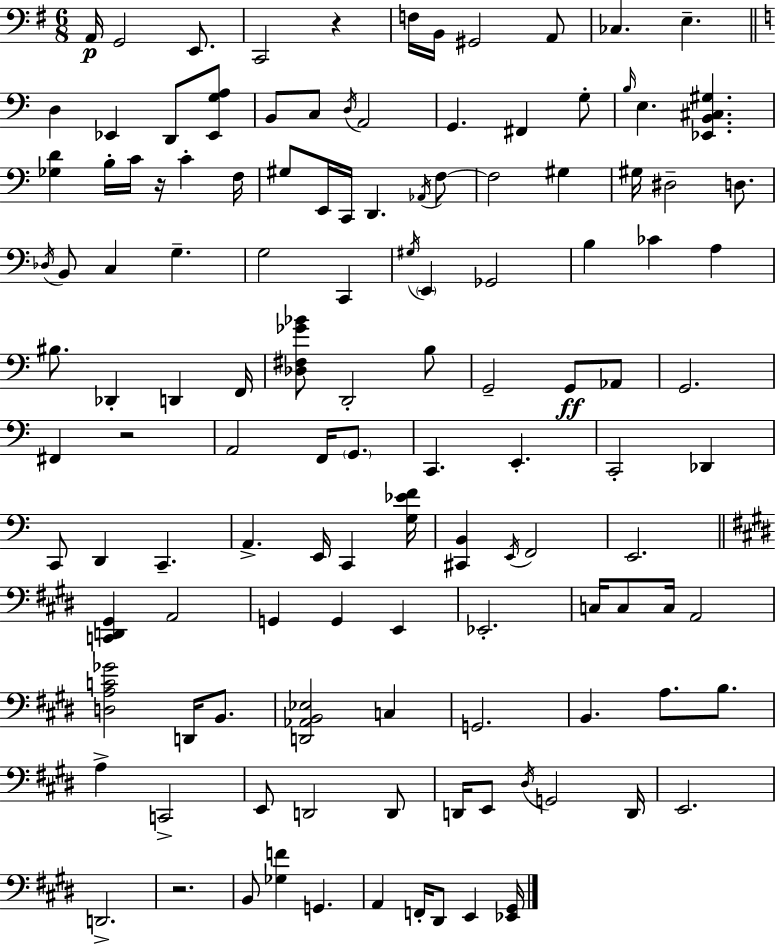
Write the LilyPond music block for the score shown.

{
  \clef bass
  \numericTimeSignature
  \time 6/8
  \key e \minor
  a,16\p g,2 e,8. | c,2 r4 | f16 b,16 gis,2 a,8 | ces4. e4.-- | \break \bar "||" \break \key a \minor d4 ees,4 d,8 <ees, g a>8 | b,8 c8 \acciaccatura { d16 } a,2 | g,4. fis,4 g8-. | \grace { b16 } e4. <ees, b, cis gis>4. | \break <ges d'>4 b16-. c'16 r16 c'4-. f16 | gis8 e,16 c,16 d,4. \acciaccatura { aes,16 } f8~ | f2 gis4 | gis16 dis2-- d8. | \break \acciaccatura { des16 } b,8 c4 g4.-- | g2 c,4 | \acciaccatura { gis16 } \parenthesize e,4 ges,2 | b4 ces'4 a4 | \break bis8. des,4-. d,4 f,16 | <des fis ges' bes'>8 d,2-. b8 | g,2-- g,8\ff aes,8 | g,2. | \break fis,4 r2 | a,2 f,16 \parenthesize g,8. | c,4. e,4.-. | c,2-. des,4 | \break c,8 d,4 c,4.-- | a,4.-> e,16 c,4 <g ees' f'>16 | <cis, b,>4 \acciaccatura { e,16 } f,2 | e,2. | \break \bar "||" \break \key e \major <c, d, gis,>4 a,2 | g,4 g,4 e,4 | ees,2.-. | c16 c8 c16 a,2 | \break <d a c' ges'>2 d,16 b,8. | <d, aes, b, ees>2 c4 | g,2. | b,4. a8. b8. | \break a4-> c,2-> | e,8 d,2 d,8 | d,16 e,8 \acciaccatura { dis16 } g,2 d,16 | e,2. | \break d,2.-> | r2. | b,8 <ges f'>4 g,4. | a,4 f,16-. dis,8 e,4 <ees, gis,>16 | \break \bar "|."
}